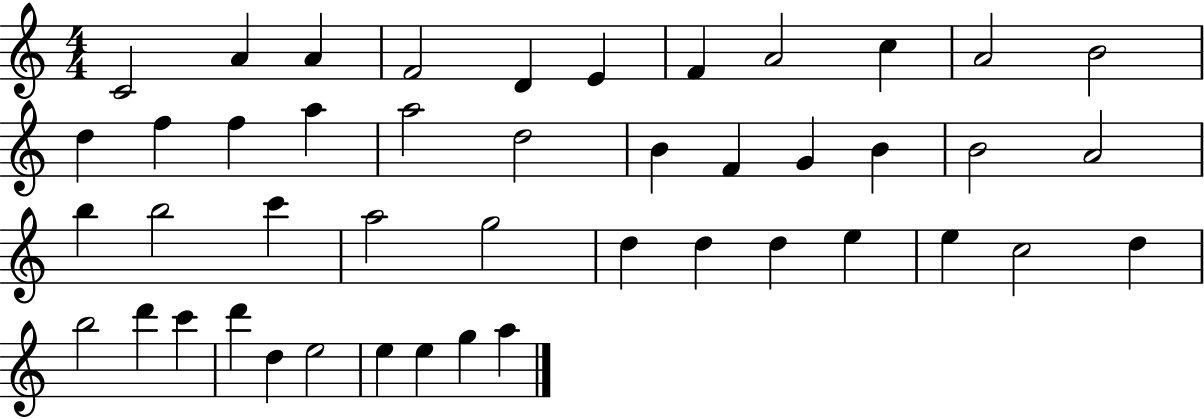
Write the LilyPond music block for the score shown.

{
  \clef treble
  \numericTimeSignature
  \time 4/4
  \key c \major
  c'2 a'4 a'4 | f'2 d'4 e'4 | f'4 a'2 c''4 | a'2 b'2 | \break d''4 f''4 f''4 a''4 | a''2 d''2 | b'4 f'4 g'4 b'4 | b'2 a'2 | \break b''4 b''2 c'''4 | a''2 g''2 | d''4 d''4 d''4 e''4 | e''4 c''2 d''4 | \break b''2 d'''4 c'''4 | d'''4 d''4 e''2 | e''4 e''4 g''4 a''4 | \bar "|."
}